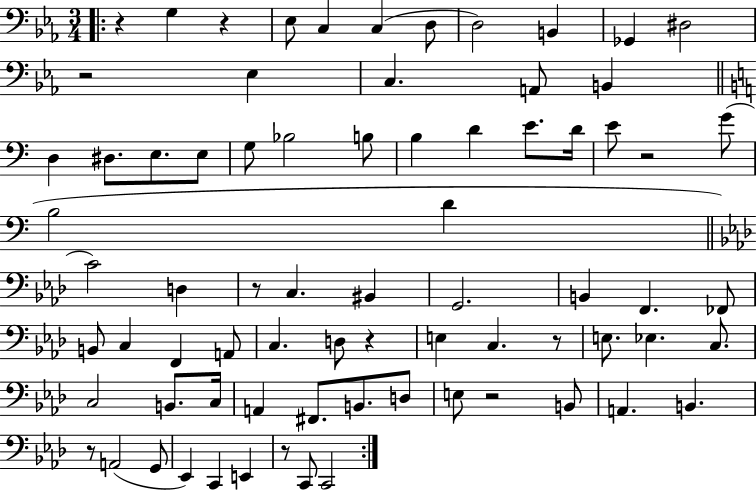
{
  \clef bass
  \numericTimeSignature
  \time 3/4
  \key ees \major
  \repeat volta 2 { \bar ".|:" r4 g4 r4 | ees8 c4 c4( d8 | d2) b,4 | ges,4 dis2 | \break r2 ees4 | c4. a,8 b,4 | \bar "||" \break \key a \minor d4 dis8. e8. e8 | g8 bes2 b8 | b4 d'4 e'8. d'16 | e'8 r2 g'8( | \break b2 d'4 | \bar "||" \break \key f \minor c'2) d4 | r8 c4. bis,4 | g,2. | b,4 f,4. fes,8 | \break b,8 c4 f,4 a,8 | c4. d8 r4 | e4 c4. r8 | e8. ees4. c8. | \break c2 b,8. c16 | a,4 fis,8. b,8. d8 | e8 r2 b,8 | a,4. b,4. | \break r8 a,2( g,8 | ees,4) c,4 e,4 | r8 c,8 c,2 | }
}